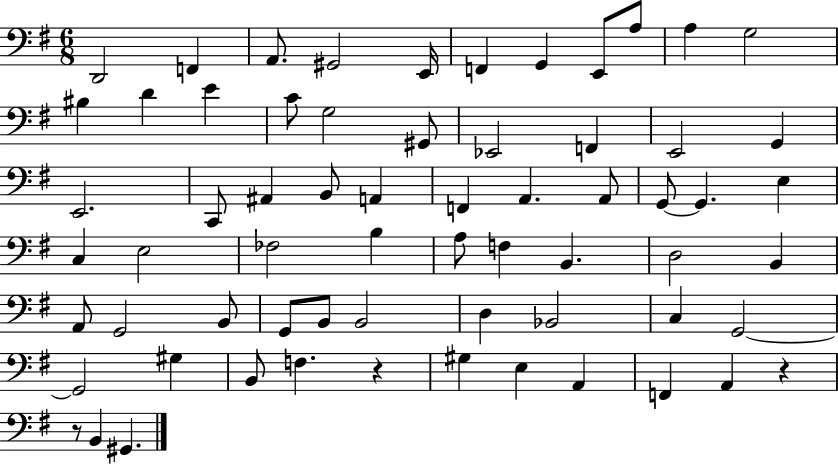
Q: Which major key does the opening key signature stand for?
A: G major